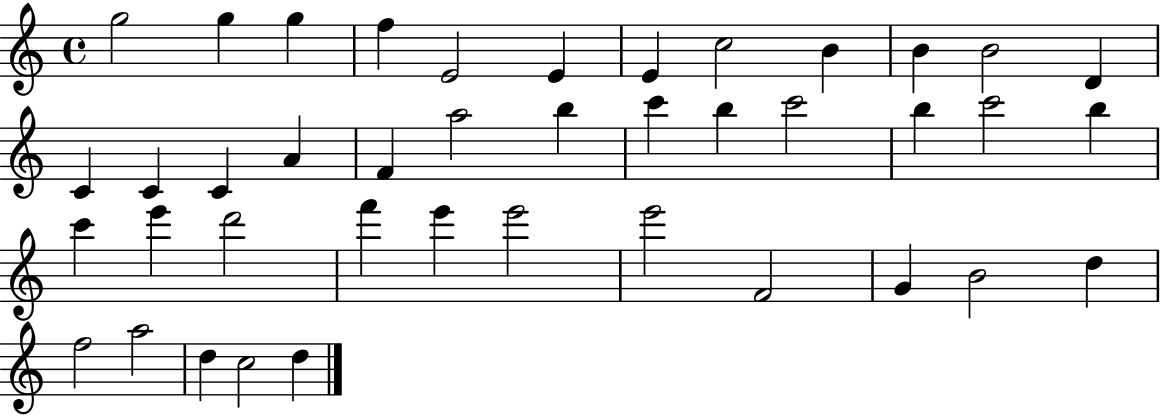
G5/h G5/q G5/q F5/q E4/h E4/q E4/q C5/h B4/q B4/q B4/h D4/q C4/q C4/q C4/q A4/q F4/q A5/h B5/q C6/q B5/q C6/h B5/q C6/h B5/q C6/q E6/q D6/h F6/q E6/q E6/h E6/h F4/h G4/q B4/h D5/q F5/h A5/h D5/q C5/h D5/q